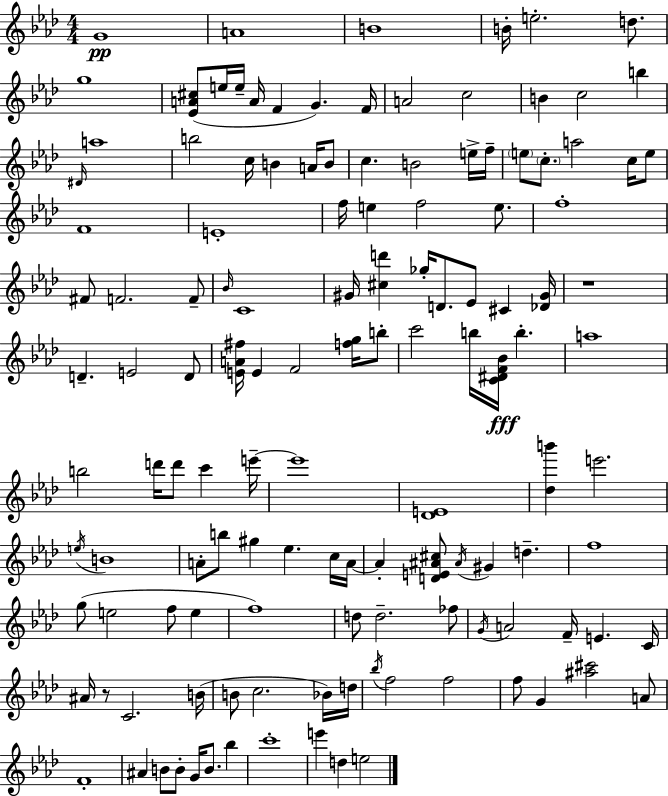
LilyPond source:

{
  \clef treble
  \numericTimeSignature
  \time 4/4
  \key f \minor
  g'1\pp | a'1 | b'1 | b'16-. e''2.-. d''8. | \break g''1 | <ees' a' cis''>8( e''16 e''16-- a'16 f'4 g'4.) f'16 | a'2 c''2 | b'4 c''2 b''4 | \break \grace { dis'16 } a''1 | b''2 c''16 b'4 a'16 b'8 | c''4. b'2 e''16-> f''16-- | \parenthesize e''8 \parenthesize c''8.-. a''2 c''16 e''8 | \break f'1 | e'1-. | f''16 e''4 f''2 e''8. | f''1-. | \break fis'8 f'2. f'8-- | \grace { bes'16 } c'1 | gis'16 <cis'' d'''>4 ges''16-. d'8. ees'8 cis'4 <des' gis'>16 | r1 | \break d'4.-- e'2 d'8 | <e' a' fis''>16 e'4 f'2 <f'' g''>16 b''8-. | c'''2 b''16 <c' dis' f' bes'>16\fff b''4.-. | a''1 | \break b''2 d'''16 d'''8 c'''4 e'''16--~ | e'''1 | <des' e'>1 | <des'' b'''>4 e'''2. | \break \acciaccatura { e''16 } b'1 | a'8-. b''8 gis''4 ees''4. c''16 a'16~ | a'4-. <d' e' ais' cis''>8 \acciaccatura { ais'16 } gis'4 d''4.-- | f''1 | \break g''8( e''2 f''8 e''4 | f''1) | d''8 d''2.-- fes''8 | \acciaccatura { g'16 } a'2 f'16-- e'4. c'16 | \break ais'16 r8 c'2. b'16( | b'8 c''2. bes'16) d''16 | \acciaccatura { bes''16 } f''2 f''2 | f''8 g'4 <ais'' cis'''>2 a'8 | \break f'1-. | ais'4 b'8 b'8-. g'16 b'8. bes''4 | c'''1-. | e'''4 d''4 e''2 | \break \bar "|."
}